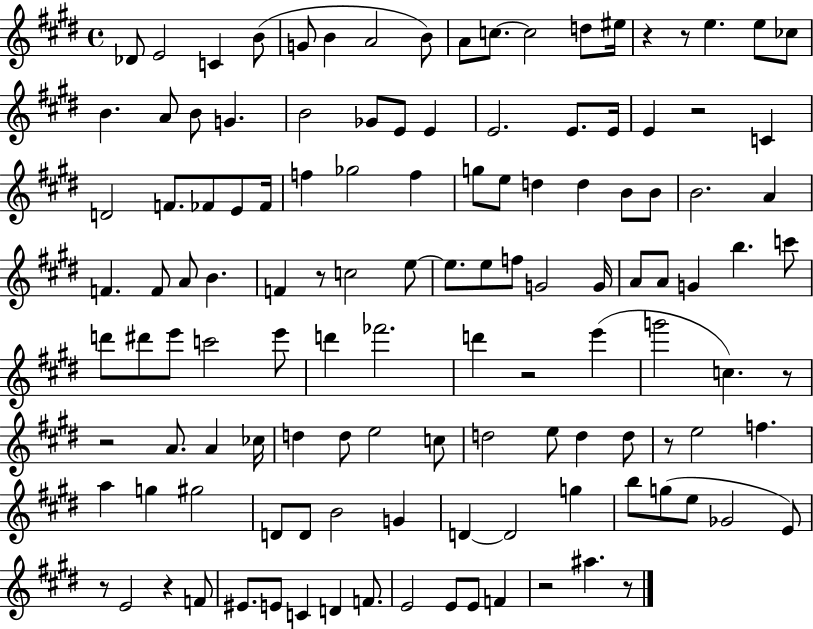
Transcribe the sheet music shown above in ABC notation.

X:1
T:
M:C
L:1/8
K:E
_D E4 =C2 (B | =G B2 A4 B) | A =c3/2- =c4 =d ^e/2 | z2 z e3 e _c |
B3 A B =G3 | B4 _G E E2 | E6 E3/2 E/2 | E2 z4 =C2 |
=D4 =F3/2 _F E _F/2 | =f2 _g4 =f2 | =g e =d2 =d2 B B | B6 A2 |
=F3 =F A B3 | =F2 z =c4 e- | e3/2 e =f =G4 =G/2 | A A =G2 b3 =c' |
=d' ^d' e' =c'4 e' | =d'2 _f'6 | =d'2 z4 (e'2 | =g'4 =c3) z |
z4 A3/2 A2 _c/2 | =d2 =d e4 =c | =d4 e =d2 =d | z e4 =f3 |
a2 =g2 ^g4 | =D =D B4 =G2 | =D2- =D4 =g2 | b (=g e _G4 E) |
z E4 z2 =F | ^E3/2 =E =C2 =D2 =F3/2 | E4 E E =F2 | z4 ^a3 z |]